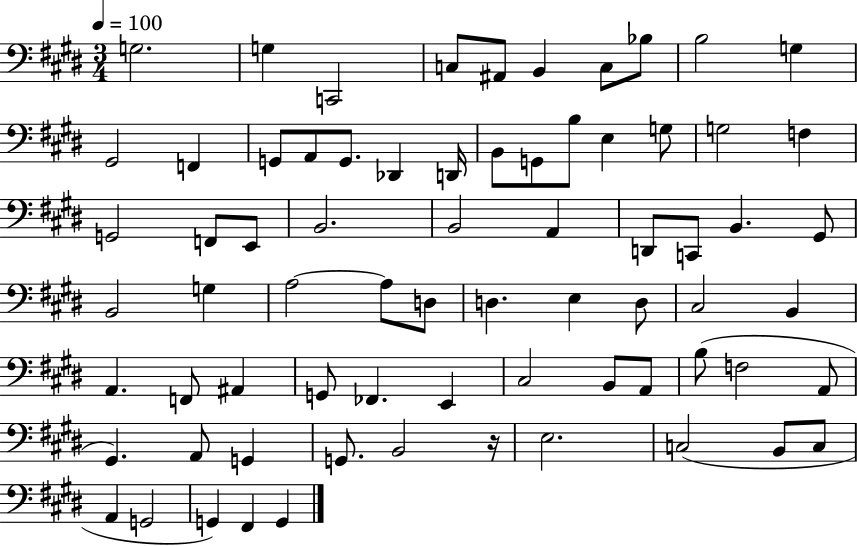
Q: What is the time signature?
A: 3/4